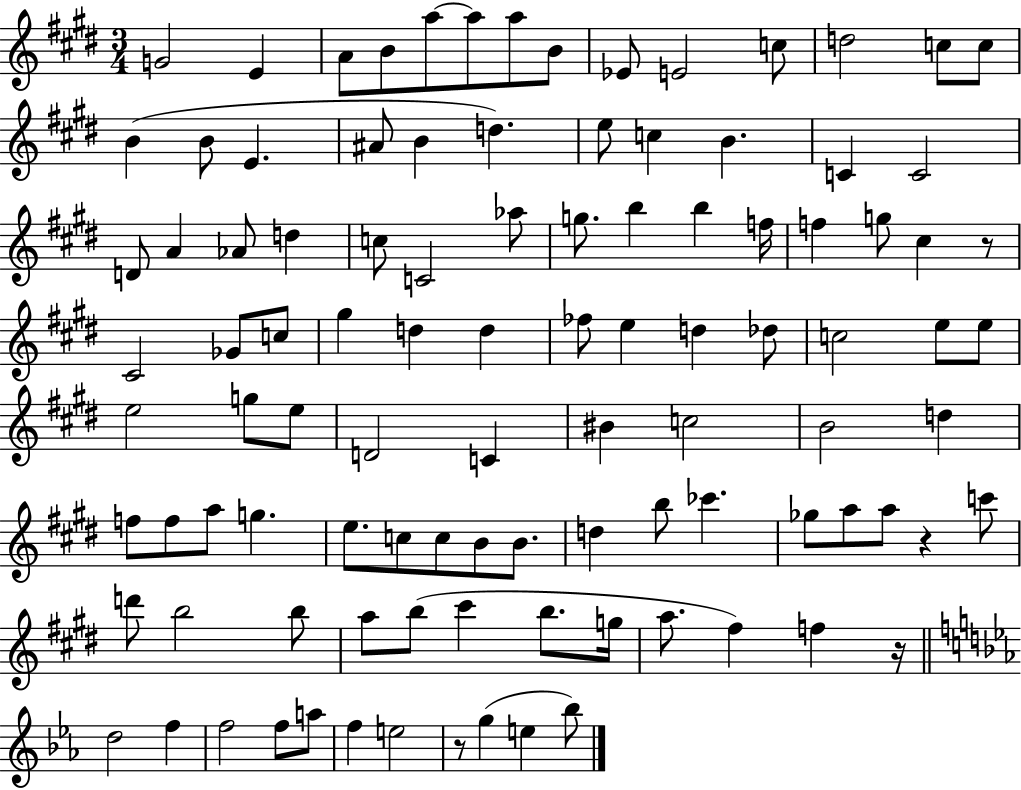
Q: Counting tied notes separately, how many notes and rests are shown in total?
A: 102